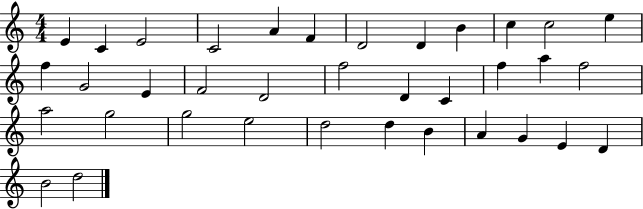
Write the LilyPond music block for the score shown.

{
  \clef treble
  \numericTimeSignature
  \time 4/4
  \key c \major
  e'4 c'4 e'2 | c'2 a'4 f'4 | d'2 d'4 b'4 | c''4 c''2 e''4 | \break f''4 g'2 e'4 | f'2 d'2 | f''2 d'4 c'4 | f''4 a''4 f''2 | \break a''2 g''2 | g''2 e''2 | d''2 d''4 b'4 | a'4 g'4 e'4 d'4 | \break b'2 d''2 | \bar "|."
}